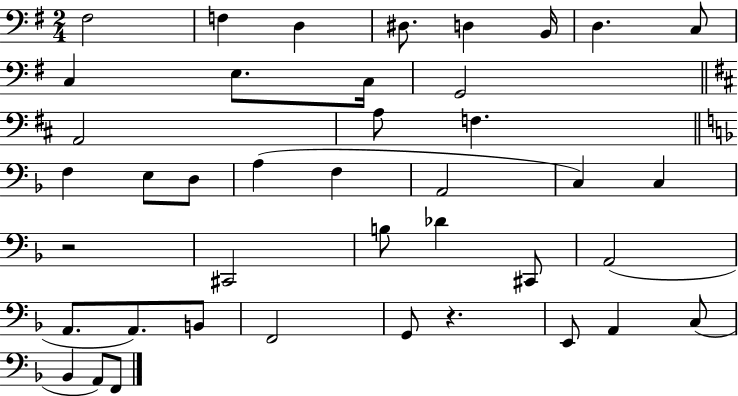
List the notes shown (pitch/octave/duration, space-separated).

F#3/h F3/q D3/q D#3/e. D3/q B2/s D3/q. C3/e C3/q E3/e. C3/s G2/h A2/h A3/e F3/q. F3/q E3/e D3/e A3/q F3/q A2/h C3/q C3/q R/h C#2/h B3/e Db4/q C#2/e A2/h A2/e. A2/e. B2/e F2/h G2/e R/q. E2/e A2/q C3/e Bb2/q A2/e F2/e